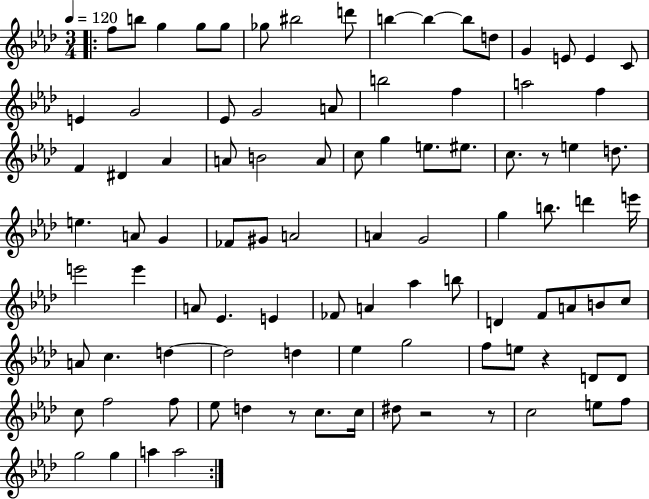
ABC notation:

X:1
T:
M:3/4
L:1/8
Q:1/4=120
K:Ab
|: f =b g2 g g | _g ^b4 =d' | =b2- =b2- =b =d | G2 =E =E2 C |
=E2 G4 | E G4 =A | =b4 f2 | =a4 f2 |
F2 ^D2 A2 | =A =B4 =A | c g2 =e3/2 ^e3/2 | c3/2 z =e2 =d3/2 |
=e3 =A G2 | _F ^G =A4 | =A2 G4 | g2 =b3/2 =d'2 =e'/2 |
=e'4 =e'2 | =A E3 =E2 | _F =A2 _a2 =b | =D2 F =A =B c |
=A c3 =d2- | =d4 =d2 | e2 g4 | f =e z2 =D =D |
c f4 f | e =d2 z c3/2 c/2 | ^d z4 z | c4 =e f |
g4 g2 | =a2 =a4 :|